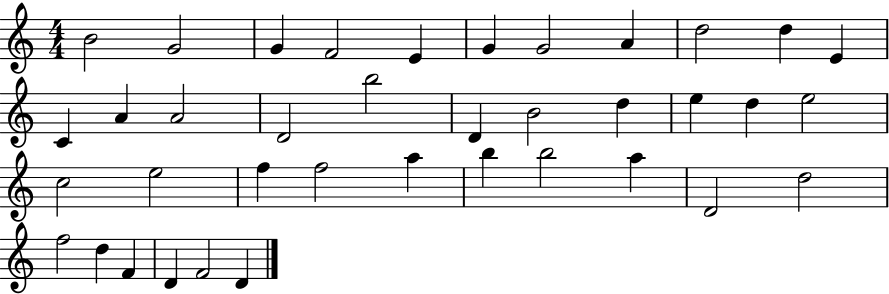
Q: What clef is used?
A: treble